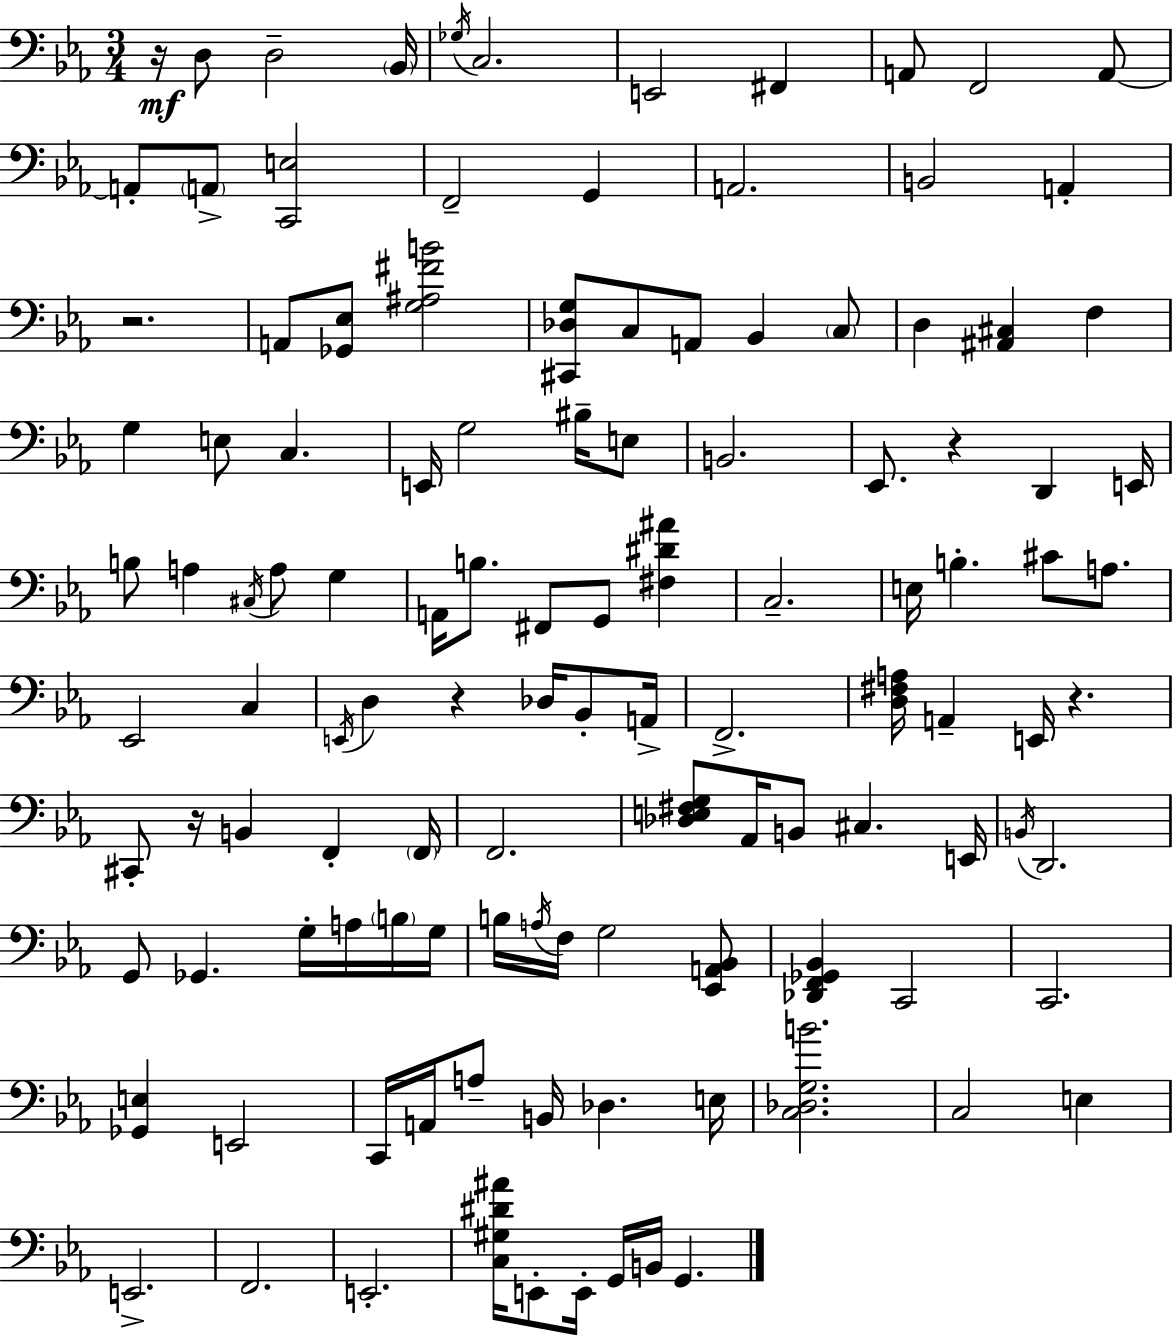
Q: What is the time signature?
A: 3/4